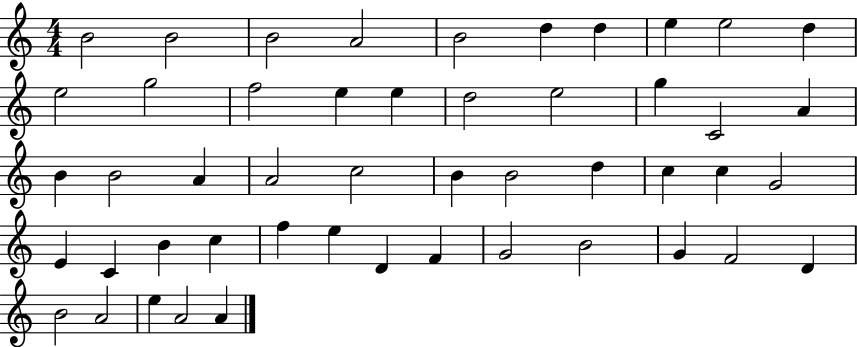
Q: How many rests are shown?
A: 0